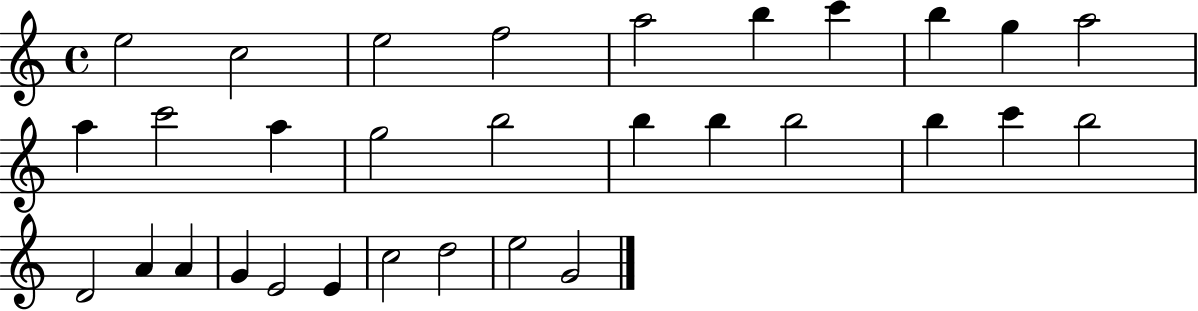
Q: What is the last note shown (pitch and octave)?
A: G4